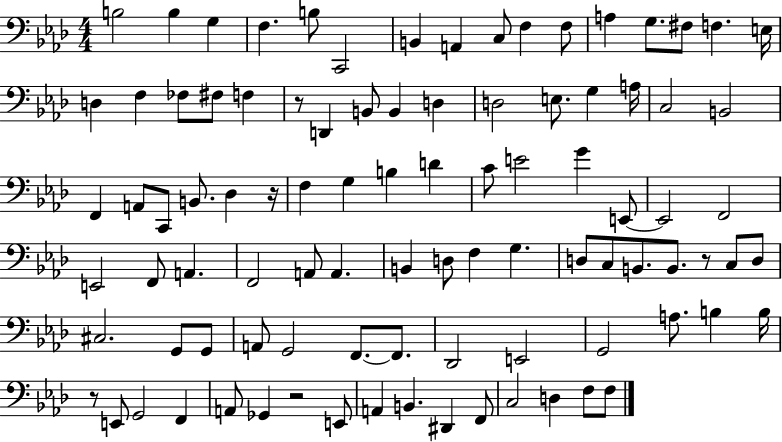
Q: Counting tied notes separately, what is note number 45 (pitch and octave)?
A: E2